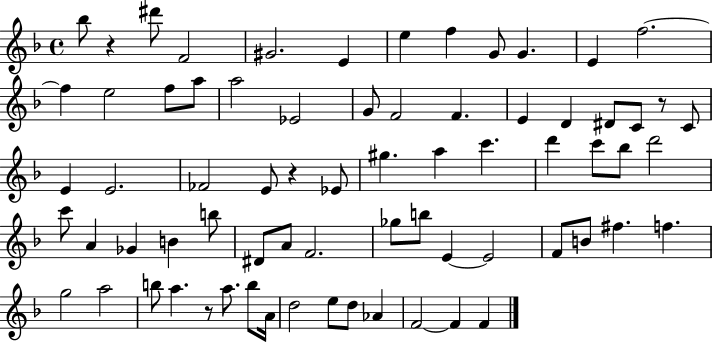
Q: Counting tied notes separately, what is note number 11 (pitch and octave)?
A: F5